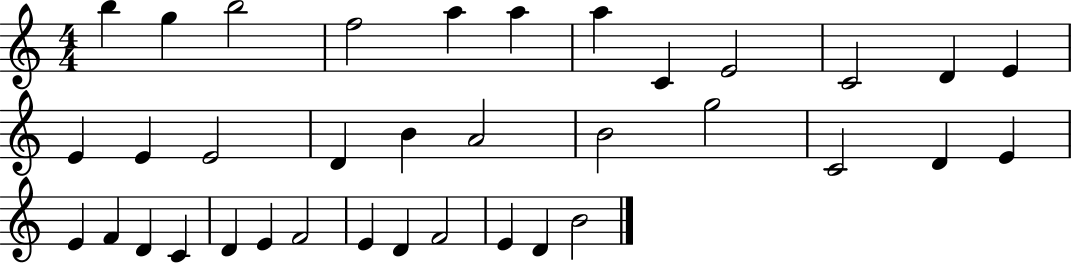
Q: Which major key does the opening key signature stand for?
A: C major